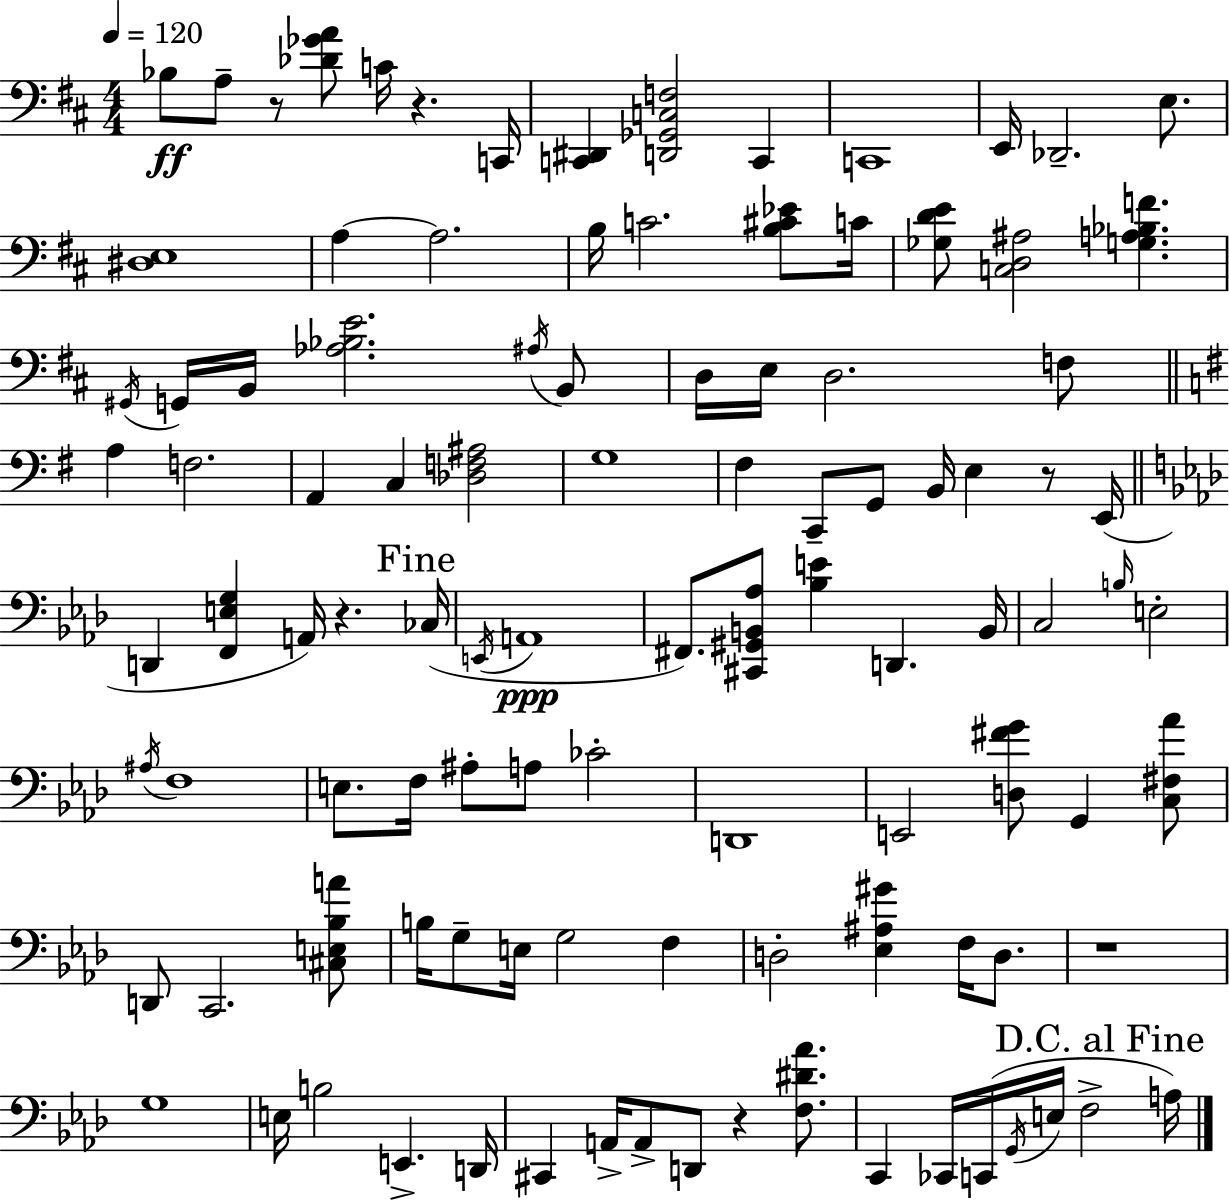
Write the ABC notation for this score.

X:1
T:
M:4/4
L:1/8
Q:1/4=120
K:D clef=bass
!ff!_B, !tenuto!A, z [_D_GA] =C/2 z3 =C,,/2 | [=C,,^D,,]2 [=D,,_G,,=C,=F,]4 =C,,2 | =C,,8 | E,,/2 !tenuto!_D,,6 E,3/2 |
[^D,E,]8 | A,2- A,6 | B,/2 =C6 [B,^C_E] =C/2 | [_G,DE] [=C,D,^A,]4 [=G,=A,_B,=F]3 |
{/^G,,/2} =G,,/2 B,,/2 [_A,_B,E]6 {/^A,/2} =B,, | D,/2 E,/2 D,6 =F, ||
K:Em clef=bass
A,2 =F,6 | A,,2 C,2 [_D,=F,^A,]4 | G,8 | F,2 !tenuto!C,, G,, B,,/2 E,2 z (E,,/2 ||
K:Ab clef=bass
=D,,2 [F,,=E,G,]2 =A,,/2) z3 (_C,/2 "^Fine"| {/=E,,/2} !ppp!=A,,8 | ^F,,3/2) [^C,,^G,,=B,,A,] [_B,=E]2 =D,,3 =B,,/2 | C,4 {=B,/2} .=E,4 |
{/^A,/2} F,8 | =E,3/2 F,/2 .^A, =A, ._C4 | =D,,8 | =E,,4 [=D,^FG] G,,2 [C,^F,A] |
=D,, C,,6 [^C,=E,B,=A] | =B,/2 !tenuto!G, =E,/2 G,4 F,2 | .=D,4 [E,^A,^G]2 F,/2 =D,3/2 | z8 |
G,8 | =E,/2 =B,4 !accent!=E,,3 =D,,/2 | ^C,,2 !accent!=A,,/2 !accent!=A,, =D,, z2 [F,^D_A]3/2 | C,,2 _C,,/2 (=C,,/2 {/G,,/2} =E,/2 !accent!F,4 =A,/2) "^D.C. al Fine"|]